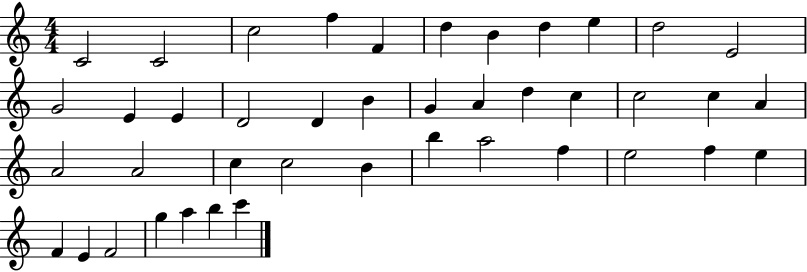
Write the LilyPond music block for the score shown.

{
  \clef treble
  \numericTimeSignature
  \time 4/4
  \key c \major
  c'2 c'2 | c''2 f''4 f'4 | d''4 b'4 d''4 e''4 | d''2 e'2 | \break g'2 e'4 e'4 | d'2 d'4 b'4 | g'4 a'4 d''4 c''4 | c''2 c''4 a'4 | \break a'2 a'2 | c''4 c''2 b'4 | b''4 a''2 f''4 | e''2 f''4 e''4 | \break f'4 e'4 f'2 | g''4 a''4 b''4 c'''4 | \bar "|."
}